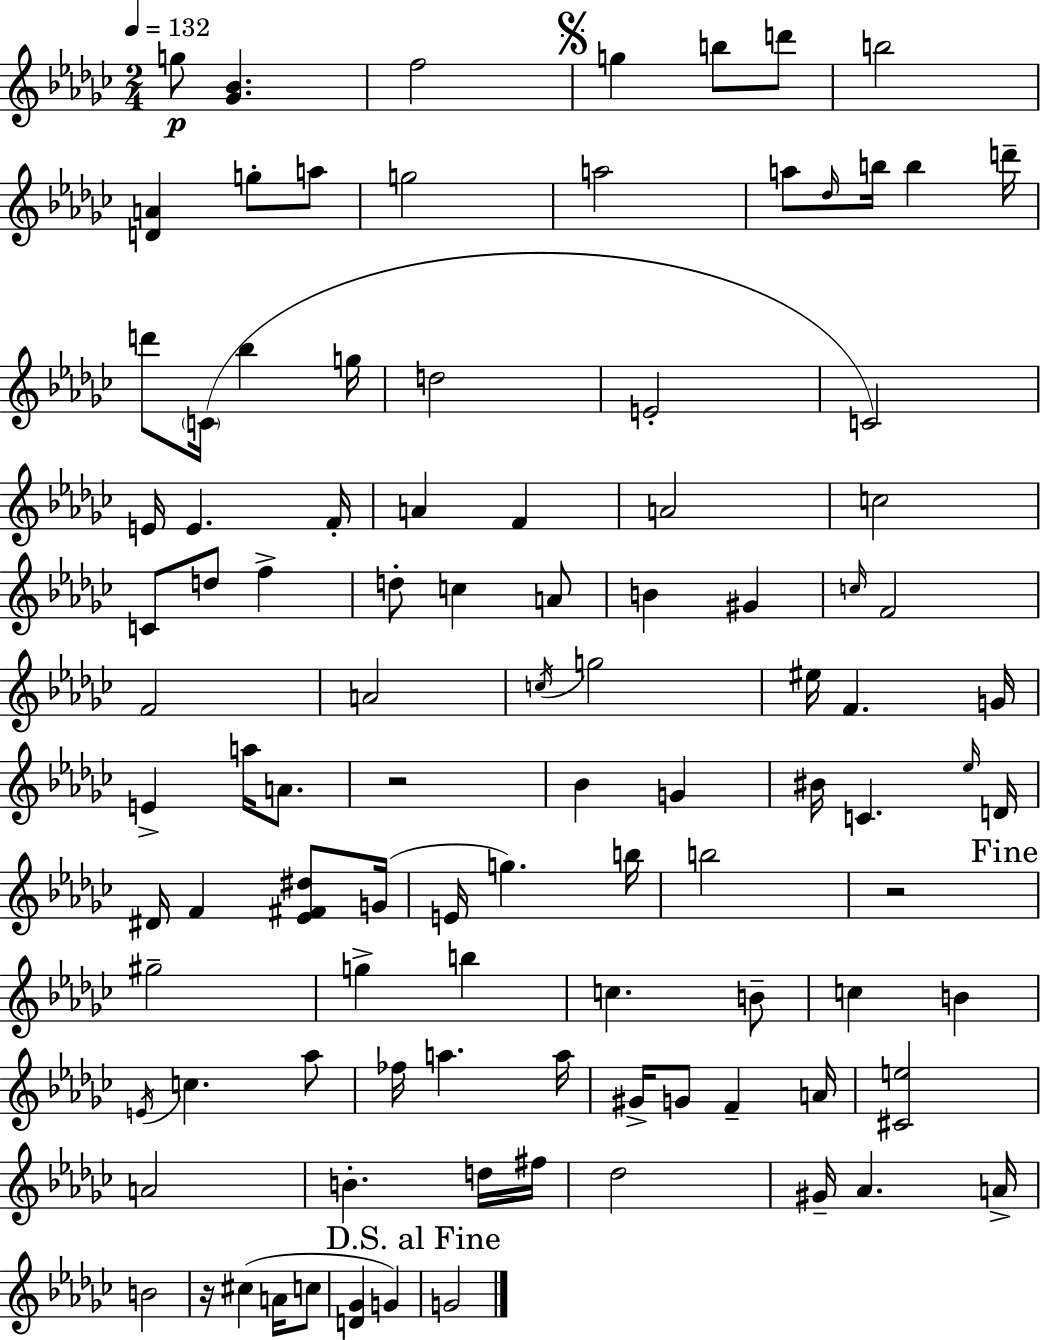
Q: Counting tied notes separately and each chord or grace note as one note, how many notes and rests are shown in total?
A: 101